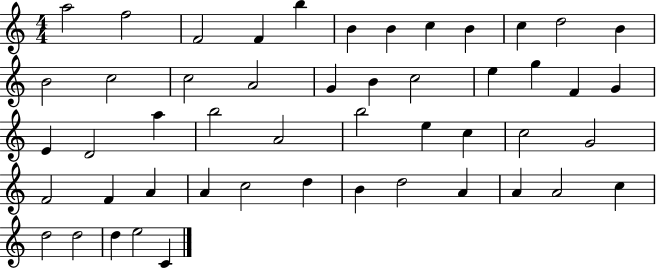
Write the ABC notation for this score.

X:1
T:
M:4/4
L:1/8
K:C
a4 f4 | F4 F2 b2 | B2 B2 c2 B2 | c2 d4 B2 |
B4 c4 | c4 A4 | G2 B2 c4 | e2 g2 F2 G2 |
E2 D4 a2 | b4 A4 | b4 e2 c2 | c4 G4 |
F4 F2 A2 | A2 c4 d2 | B2 d4 A2 | A2 A4 c2 |
d4 d4 | d2 e4 C2 |]